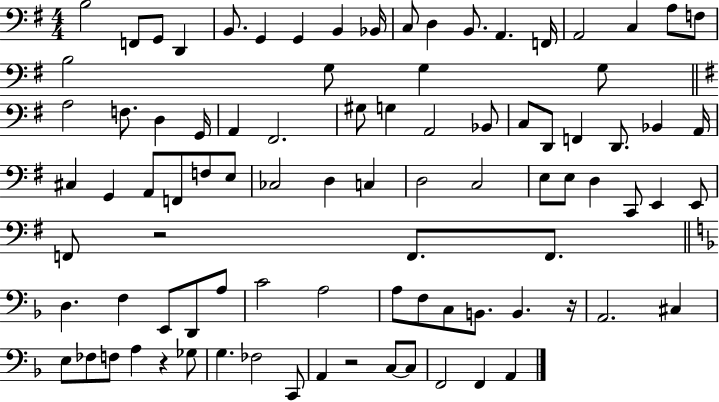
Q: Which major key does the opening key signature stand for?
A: G major